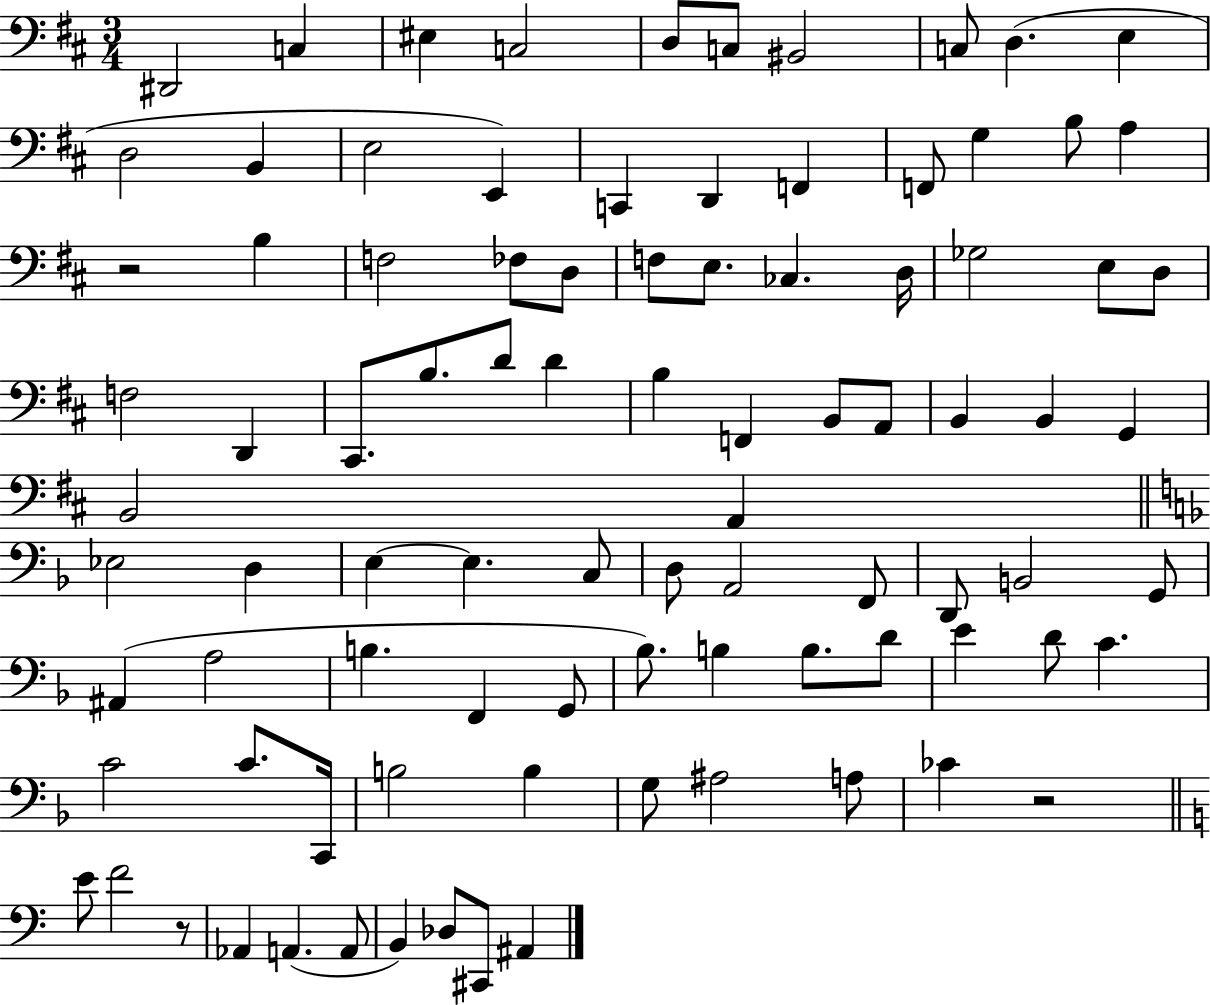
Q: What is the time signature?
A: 3/4